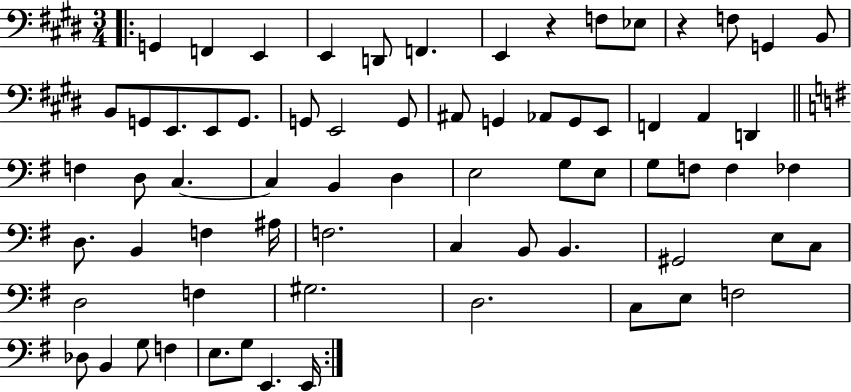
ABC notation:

X:1
T:
M:3/4
L:1/8
K:E clef=bass
|: =G,,2 =F,,2 E,,2 | E,,2 =D,, =F,,3 | E,,2 z2 =F, _E, | z2 =F, =G,,2 B,, |
B,, =G,, E,,3/2 E,, =G,,3/2 | =G,, E,,4 =G,, | ^A,, =G,,2 _A,, =G,, E,, | =F,,2 A,,2 =D,,2 ||
K:Em clef=bass
=F,2 D, C,3- | C,2 B,,2 D,2 | E,4 G, E, | G, =F, =F,2 _F,2 |
D,3/2 B,,2 =F,2 ^A,/2 | =F,6 | C,2 B,, B,,3 | ^G,,4 E, C, |
D,4 =F,2 | ^G,6 | D,6 | C, E, =F,4 |
_D, B,,2 G, =F,2 | E,3/2 G, E,,3 E,,/2 :|